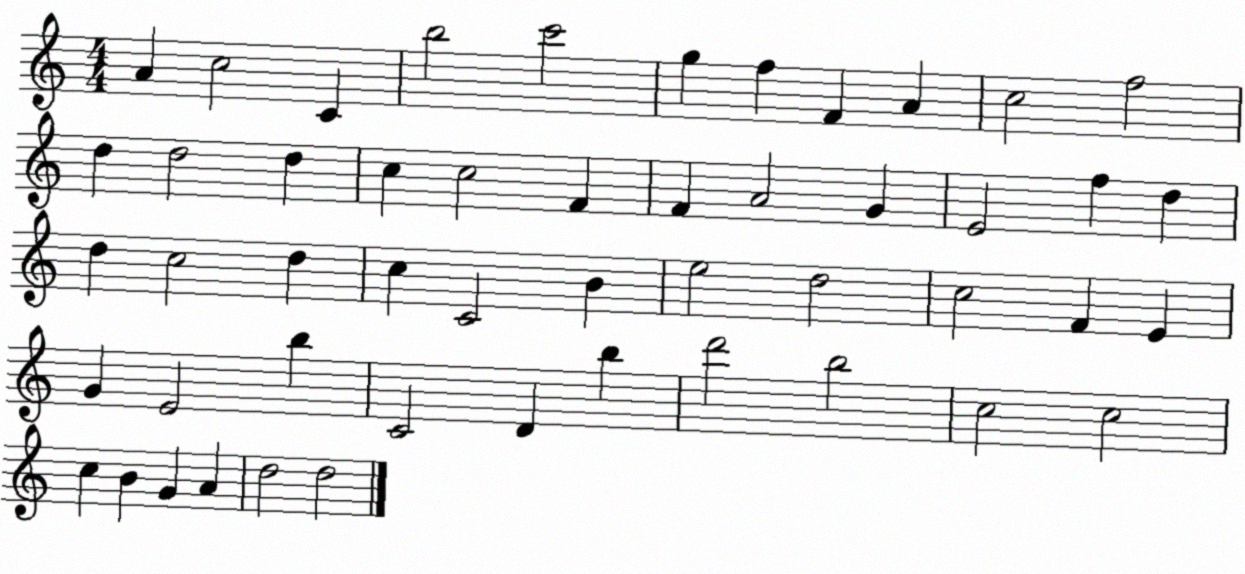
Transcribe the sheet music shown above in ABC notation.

X:1
T:
M:4/4
L:1/8
K:C
A2 c4 C2 | b4 c'4 | g2 f2 F2 A2 | c4 f4 |
d2 d4 d2 | c2 c4 F2 | F2 A4 G2 | E4 f2 d2 |
d2 c4 d2 | c2 C4 B2 | e4 d4 | c4 F2 E2 |
G2 E4 b2 | C4 D2 b2 | d'4 b4 | c4 c4 |
c2 B2 G2 A2 | d4 d4 |]